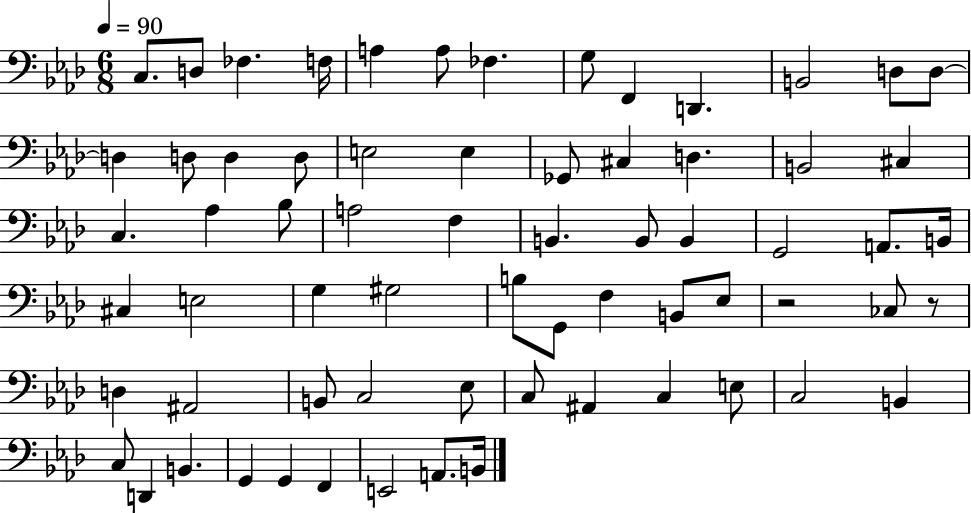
X:1
T:
M:6/8
L:1/8
Q:1/4=90
K:Ab clef=bass
C,3/2 =D, _F,3 =F,/2 | =A,2 =A, _F,3 | G, F,,2 =D,,3 | =B,,4 =D, =D,- |
=D,2 =D, =D,2 =D, | =E,4 =E,2 | _G,, ^C,2 =D,3 | =B,,4 ^C,2 |
C,3 A,2 B, | =A,4 F,2 | =B,,3 =B,, =B,,2 | G,,4 =A,,3/2 =B,,/2 |
^C,2 =E,4 | G,2 ^G,4 | =B, G,, F,2 =B,, E, | z4 _C, z |
=D,2 ^A,,4 | =B,, C,4 E, | C, ^A,,2 C,2 =E, | C,4 =B,,2 |
C, =D,,2 =B,,3 | G,,2 G,,2 F,,2 | =E,,4 =A,,3/2 =B,,/2 |]